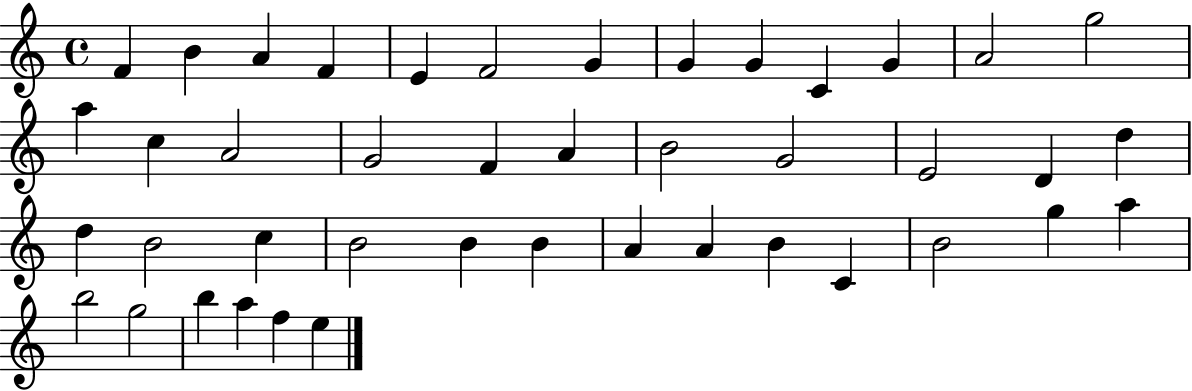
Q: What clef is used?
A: treble